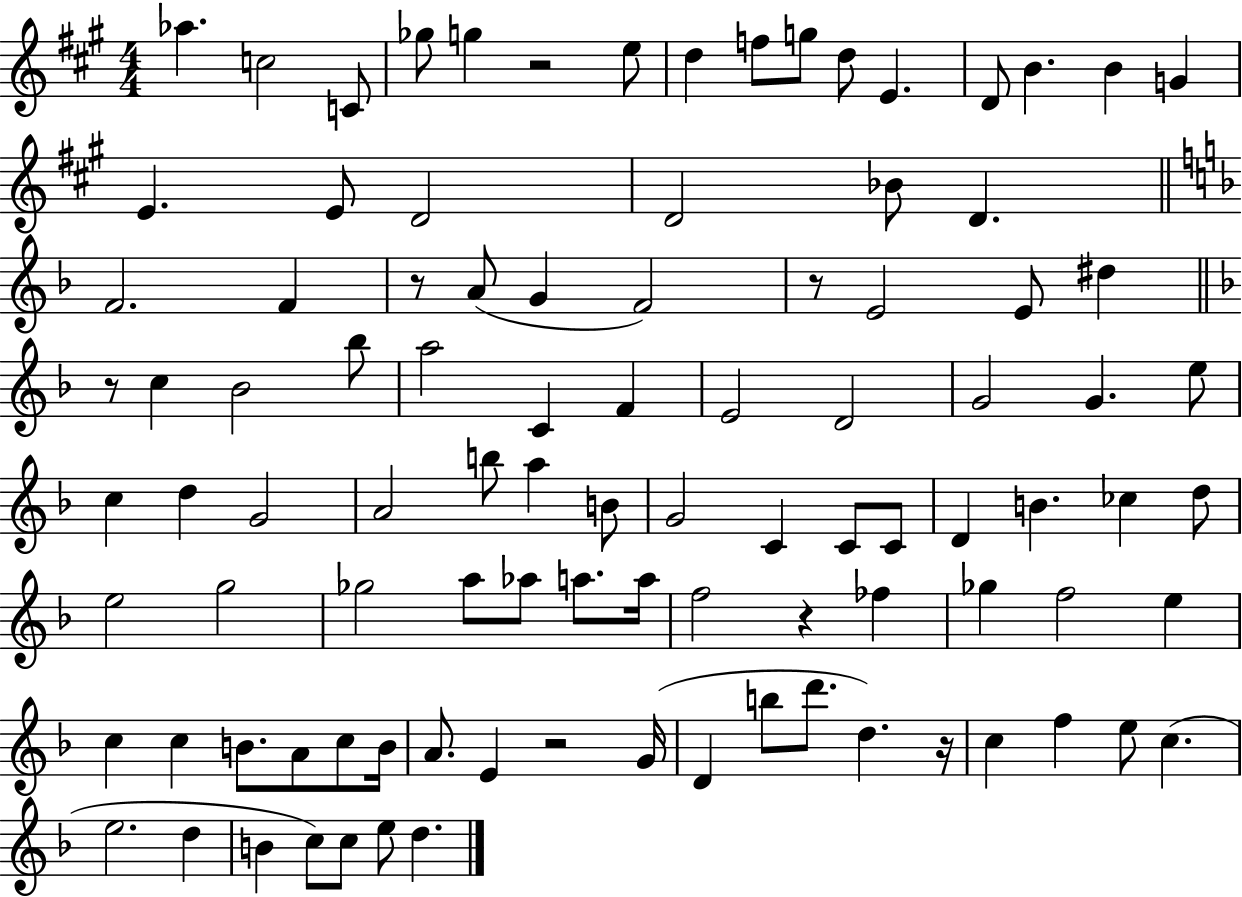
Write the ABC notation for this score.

X:1
T:
M:4/4
L:1/8
K:A
_a3 =c4 =C | _g =g2 z4 e | d2 =f =g d E3 | D B3 B2 =G2 |
E3 E D4 | D4 _B D3 ||
K:Dm
F6 F2 | z (A G2 F4) | z E4 E ^d2 ||
K:Dm
z c2 B4 b | a4 C2 F2 | E4 D4 | G4 G3 e |
c2 d2 G4 | A4 =b a2 =B | G4 C2 C C | D2 =B3 _c2 d |
e4 g4 | _g4 a _a =a3/2 =a/2 | f4 z2 _f2 | _g2 f4 e2 |
c2 c2 =B3/2 A c =B/2 | A3/2 E2 z4 (G/2 | D2 =b d'3/2 d3) z/2 | c2 f2 e (c3 |
e6 d2 | =B2 c) c e d3 |]